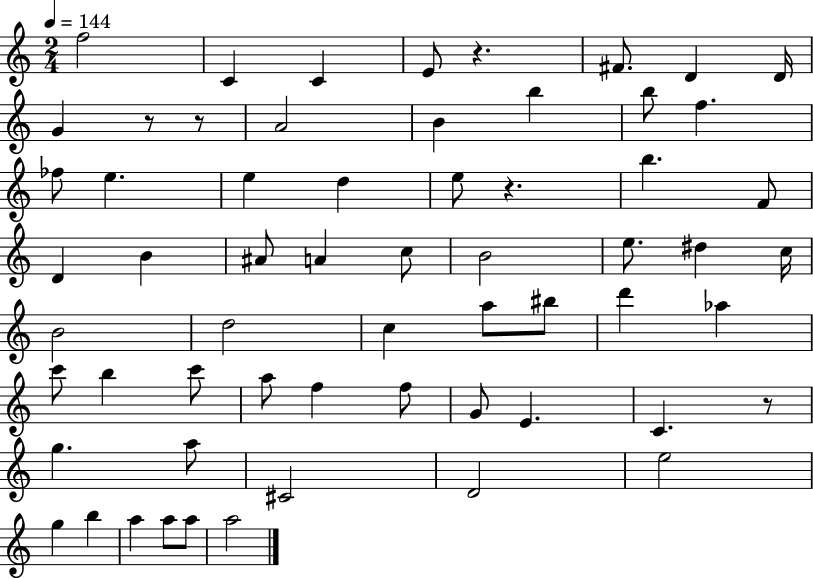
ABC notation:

X:1
T:
M:2/4
L:1/8
Q:1/4=144
K:C
f4 | C2 C2 | E z3 | ^F3/2 D2 D/2 |
G2 z z | A4 | B2 b2 | b f3 |
_f e3 | e2 d2 | e z3 | b3 F |
D2 B2 | ^A =A2 c | B4 | e3/2 ^d2 c/2 |
B4 | d4 | c2 a ^b | d'2 _a2 |
c' b2 c' | a f2 f | G E3 | C3 z |
g3 a | ^C4 | D4 | e4 |
g2 b2 | a2 a a | a4 |]